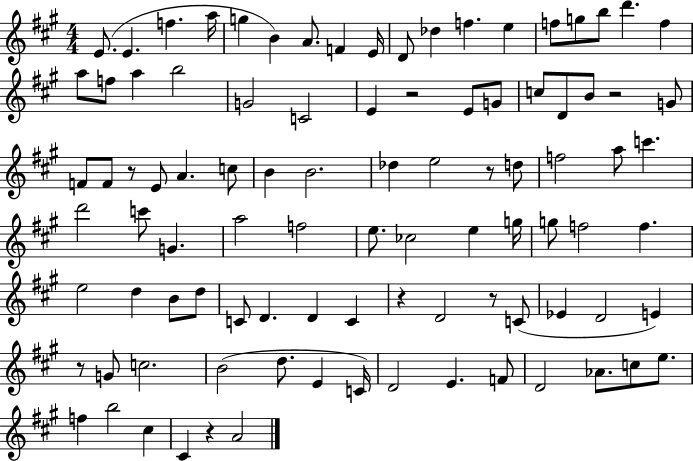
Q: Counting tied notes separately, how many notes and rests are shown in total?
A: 95